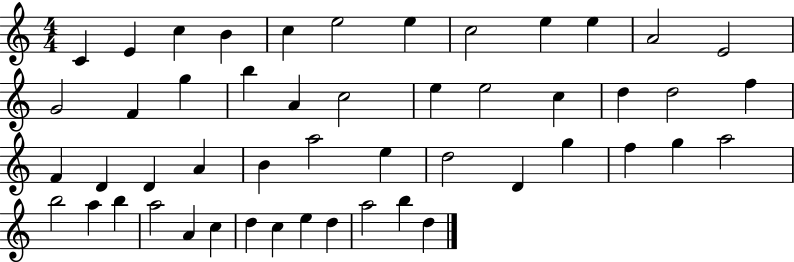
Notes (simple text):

C4/q E4/q C5/q B4/q C5/q E5/h E5/q C5/h E5/q E5/q A4/h E4/h G4/h F4/q G5/q B5/q A4/q C5/h E5/q E5/h C5/q D5/q D5/h F5/q F4/q D4/q D4/q A4/q B4/q A5/h E5/q D5/h D4/q G5/q F5/q G5/q A5/h B5/h A5/q B5/q A5/h A4/q C5/q D5/q C5/q E5/q D5/q A5/h B5/q D5/q